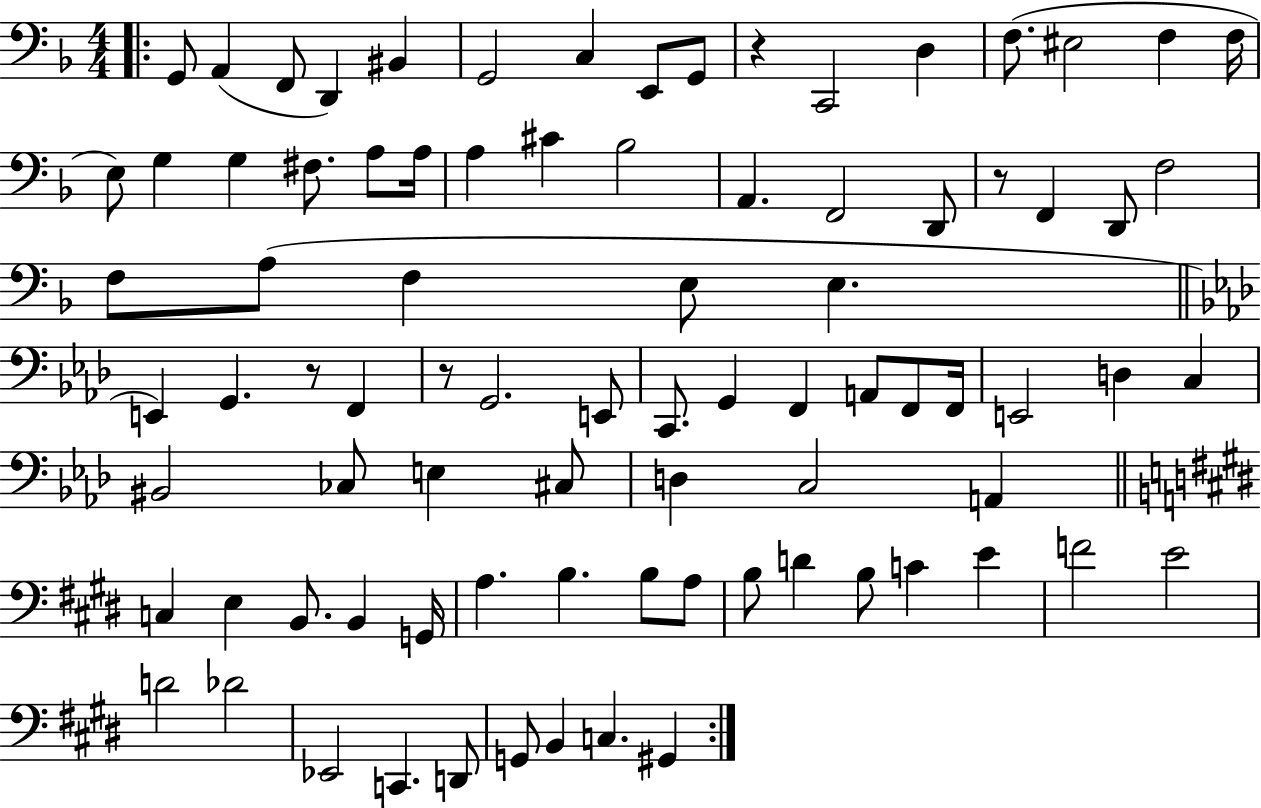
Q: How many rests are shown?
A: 4